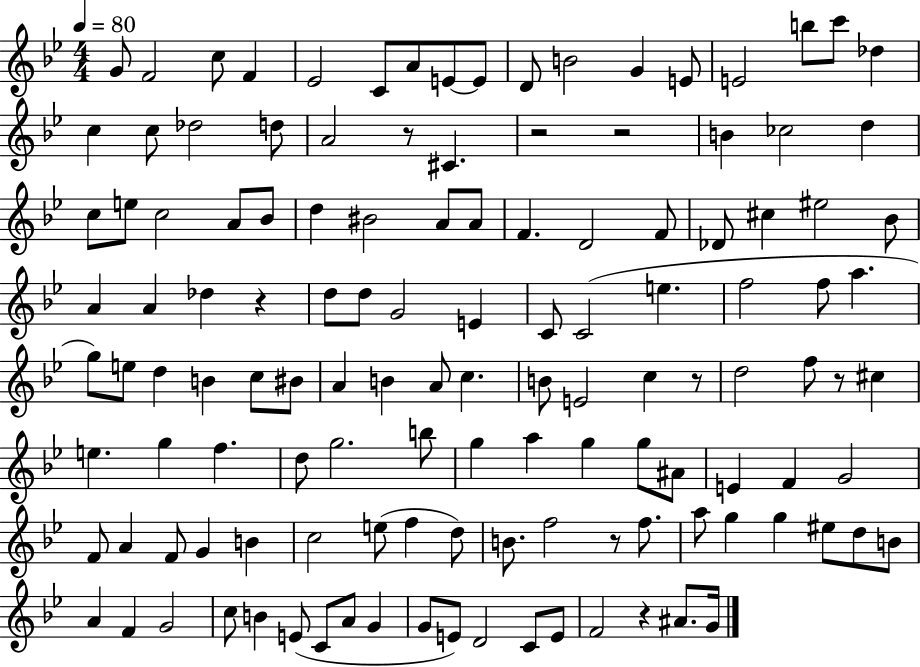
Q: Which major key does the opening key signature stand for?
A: Bb major